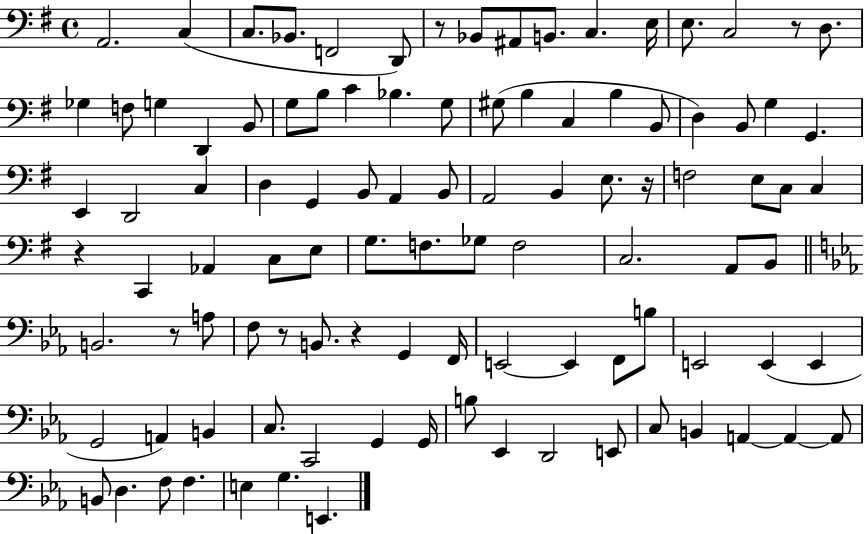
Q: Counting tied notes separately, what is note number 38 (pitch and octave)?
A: G2